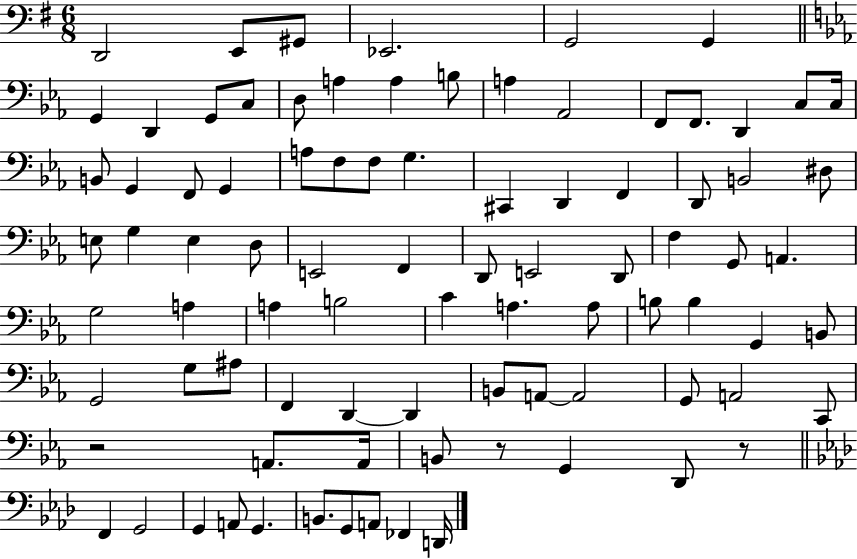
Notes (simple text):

D2/h E2/e G#2/e Eb2/h. G2/h G2/q G2/q D2/q G2/e C3/e D3/e A3/q A3/q B3/e A3/q Ab2/h F2/e F2/e. D2/q C3/e C3/s B2/e G2/q F2/e G2/q A3/e F3/e F3/e G3/q. C#2/q D2/q F2/q D2/e B2/h D#3/e E3/e G3/q E3/q D3/e E2/h F2/q D2/e E2/h D2/e F3/q G2/e A2/q. G3/h A3/q A3/q B3/h C4/q A3/q. A3/e B3/e B3/q G2/q B2/e G2/h G3/e A#3/e F2/q D2/q D2/q B2/e A2/e A2/h G2/e A2/h C2/e R/h A2/e. A2/s B2/e R/e G2/q D2/e R/e F2/q G2/h G2/q A2/e G2/q. B2/e. G2/e A2/e Fb2/q D2/s